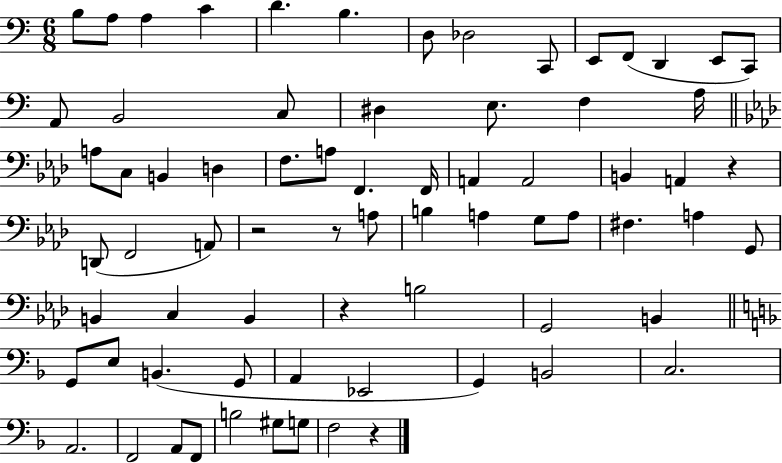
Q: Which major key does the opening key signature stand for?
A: C major